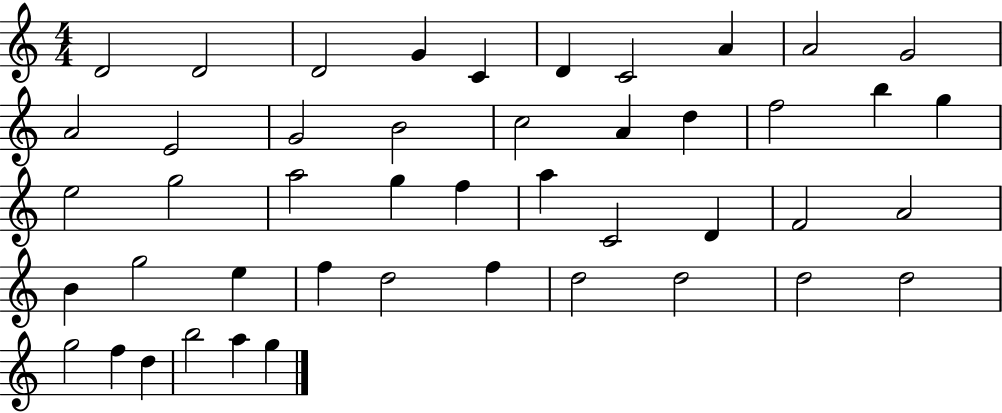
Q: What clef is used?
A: treble